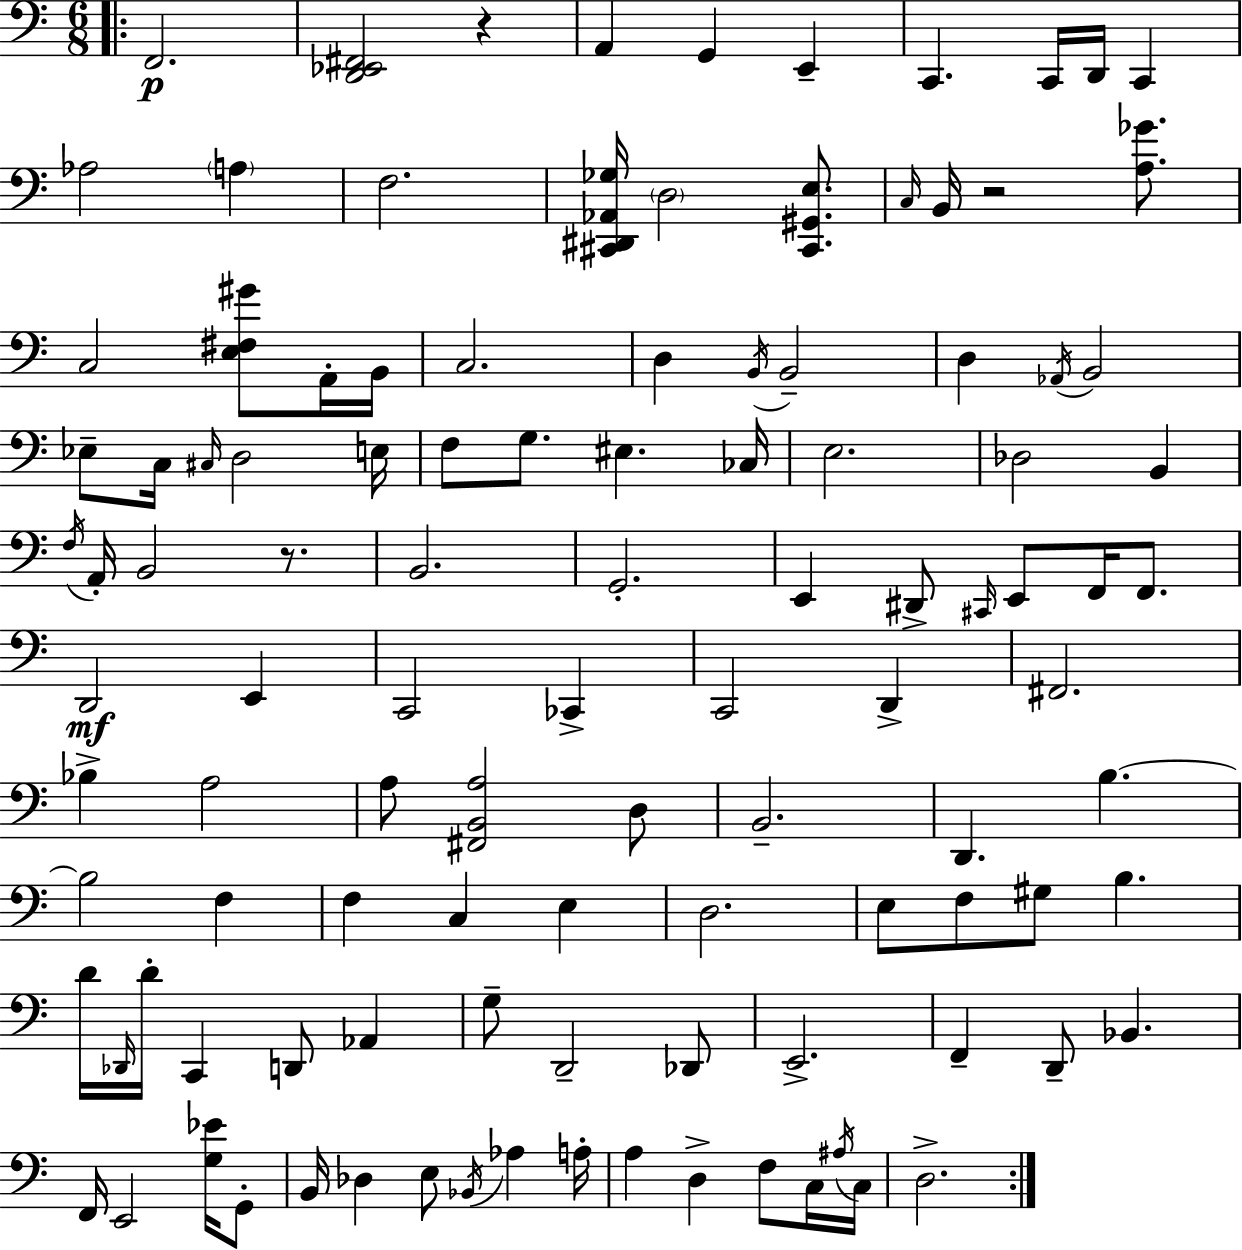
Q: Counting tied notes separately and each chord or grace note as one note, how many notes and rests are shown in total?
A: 110